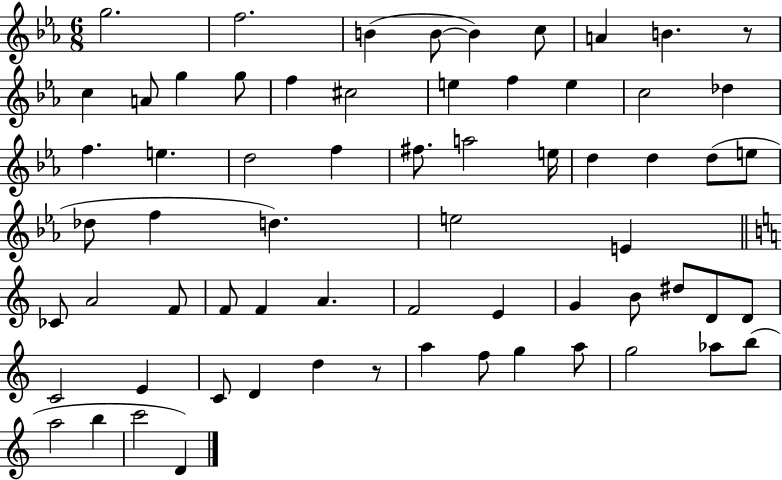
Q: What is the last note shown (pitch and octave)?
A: D4